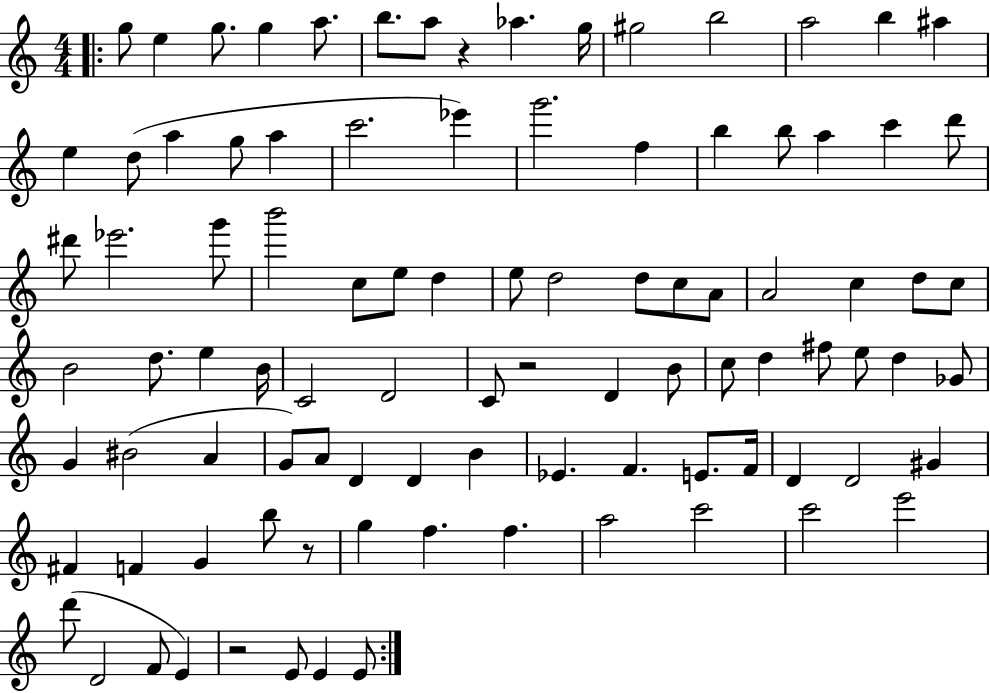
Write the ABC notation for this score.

X:1
T:
M:4/4
L:1/8
K:C
|: g e2 g3/2 g2 a3/2 | b3/2 a z2 _a3 g/2 | ^g4 b4 | a4 b2 ^a2 |
e2 (d a2 g a2 | c'6 _e'2) | g'6 f2 | b2 b a2 c'2 d' |
^d' _e'6 g' | b'4 c e d2 | e d4 d c A | A4 c2 d c |
B4 d3/2 e2 B/2 | C4 D4 | C z4 D2 B | c d2 ^f e d2 _G |
G2 (^B4 A2 | G) A D2 D2 B2 | _E3 F3 =E3/2 F/2 | D2 D4 ^G2 |
^F2 =F2 G2 b z | g2 f3 f3 | a4 c'4 | c'4 e'4 |
(d' D4 F E2) | z4 E E2 E :|